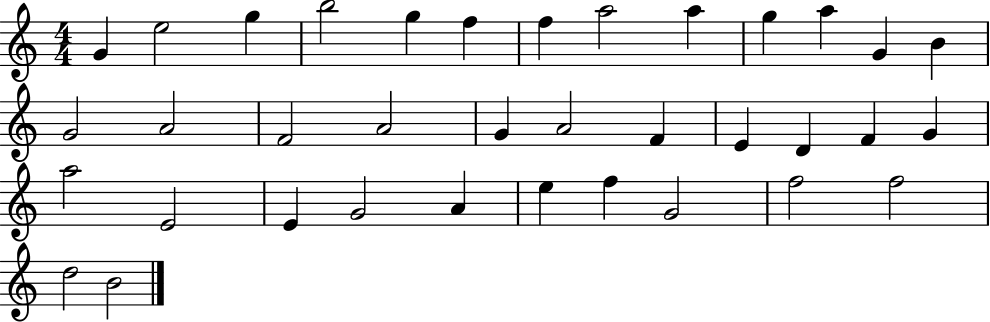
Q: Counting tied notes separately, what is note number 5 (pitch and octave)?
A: G5